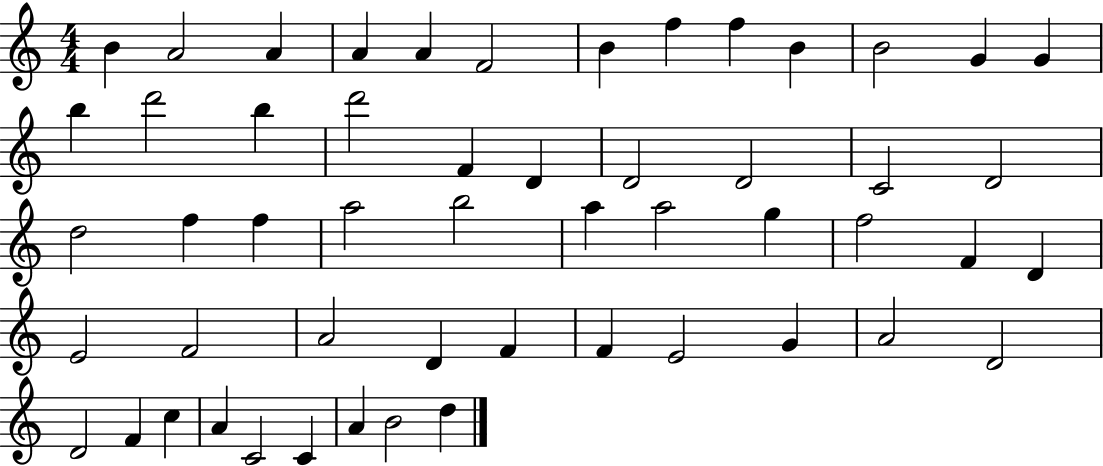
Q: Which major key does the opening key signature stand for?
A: C major